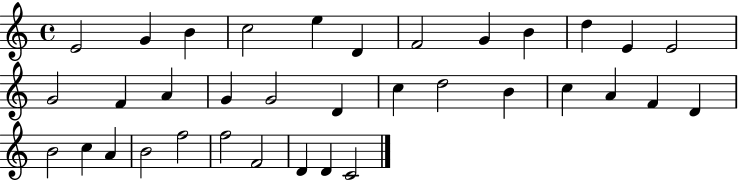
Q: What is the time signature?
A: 4/4